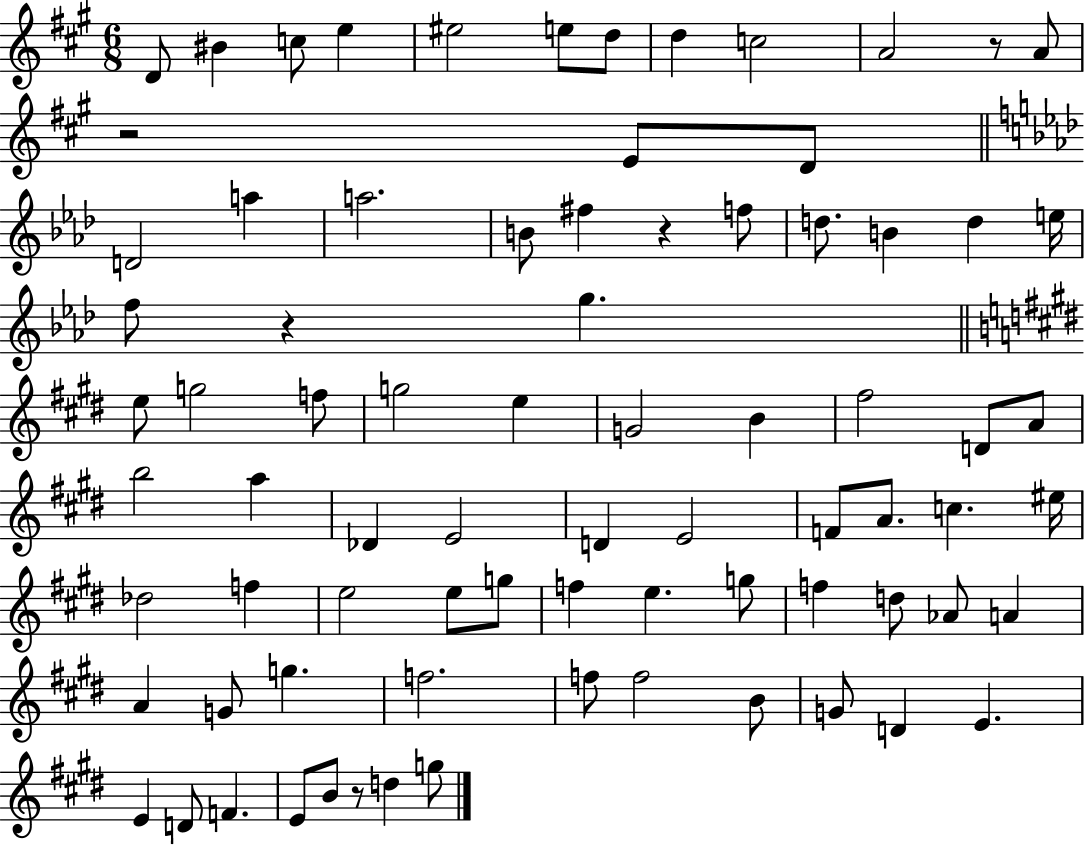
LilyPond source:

{
  \clef treble
  \numericTimeSignature
  \time 6/8
  \key a \major
  d'8 bis'4 c''8 e''4 | eis''2 e''8 d''8 | d''4 c''2 | a'2 r8 a'8 | \break r2 e'8 d'8 | \bar "||" \break \key aes \major d'2 a''4 | a''2. | b'8 fis''4 r4 f''8 | d''8. b'4 d''4 e''16 | \break f''8 r4 g''4. | \bar "||" \break \key e \major e''8 g''2 f''8 | g''2 e''4 | g'2 b'4 | fis''2 d'8 a'8 | \break b''2 a''4 | des'4 e'2 | d'4 e'2 | f'8 a'8. c''4. eis''16 | \break des''2 f''4 | e''2 e''8 g''8 | f''4 e''4. g''8 | f''4 d''8 aes'8 a'4 | \break a'4 g'8 g''4. | f''2. | f''8 f''2 b'8 | g'8 d'4 e'4. | \break e'4 d'8 f'4. | e'8 b'8 r8 d''4 g''8 | \bar "|."
}